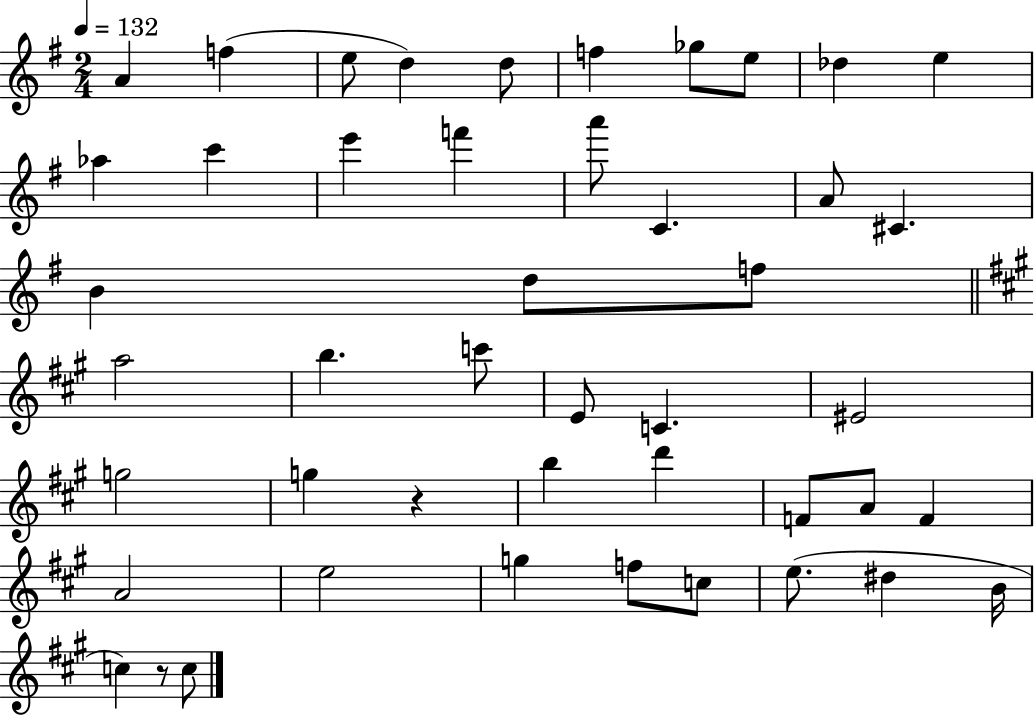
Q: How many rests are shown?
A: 2